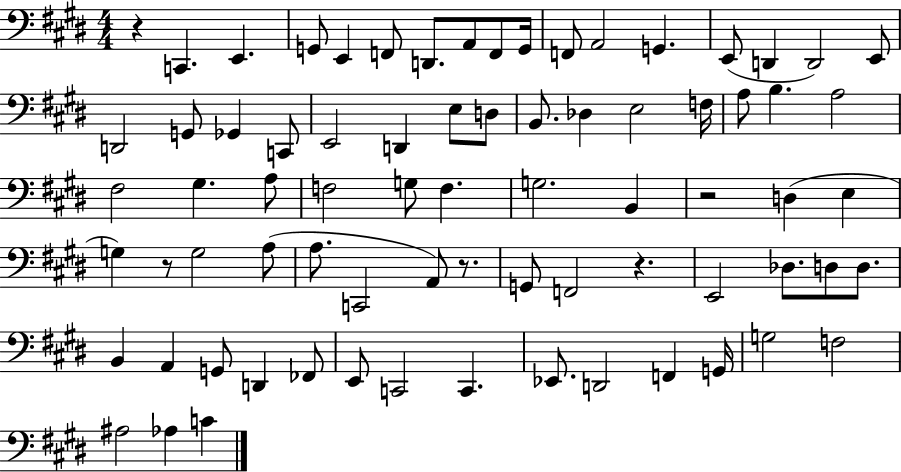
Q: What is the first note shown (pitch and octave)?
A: C2